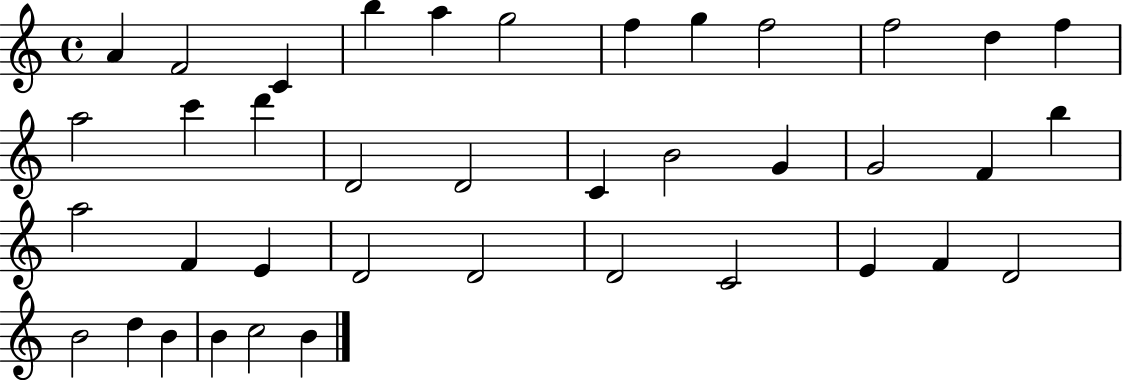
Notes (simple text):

A4/q F4/h C4/q B5/q A5/q G5/h F5/q G5/q F5/h F5/h D5/q F5/q A5/h C6/q D6/q D4/h D4/h C4/q B4/h G4/q G4/h F4/q B5/q A5/h F4/q E4/q D4/h D4/h D4/h C4/h E4/q F4/q D4/h B4/h D5/q B4/q B4/q C5/h B4/q